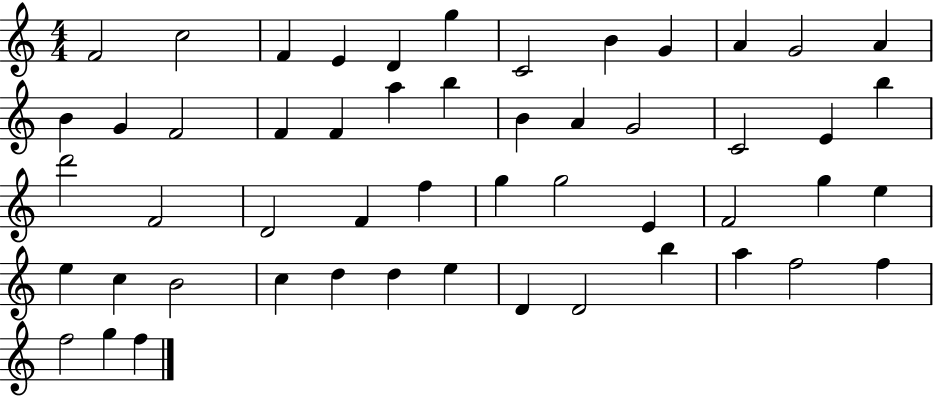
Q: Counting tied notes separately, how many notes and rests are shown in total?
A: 52